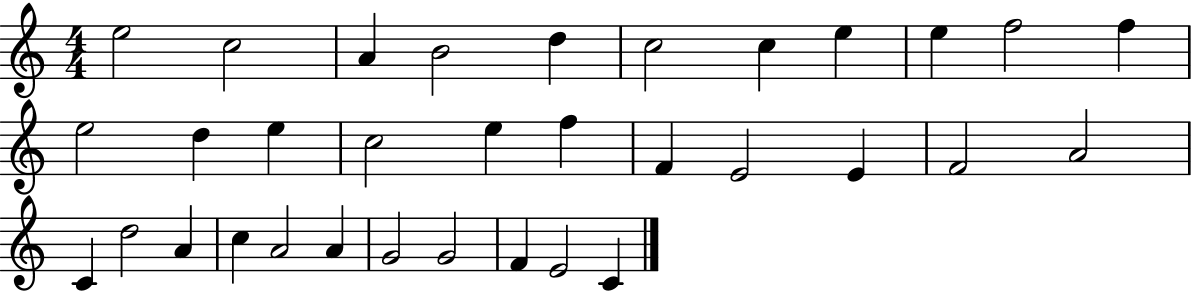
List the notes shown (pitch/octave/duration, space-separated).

E5/h C5/h A4/q B4/h D5/q C5/h C5/q E5/q E5/q F5/h F5/q E5/h D5/q E5/q C5/h E5/q F5/q F4/q E4/h E4/q F4/h A4/h C4/q D5/h A4/q C5/q A4/h A4/q G4/h G4/h F4/q E4/h C4/q